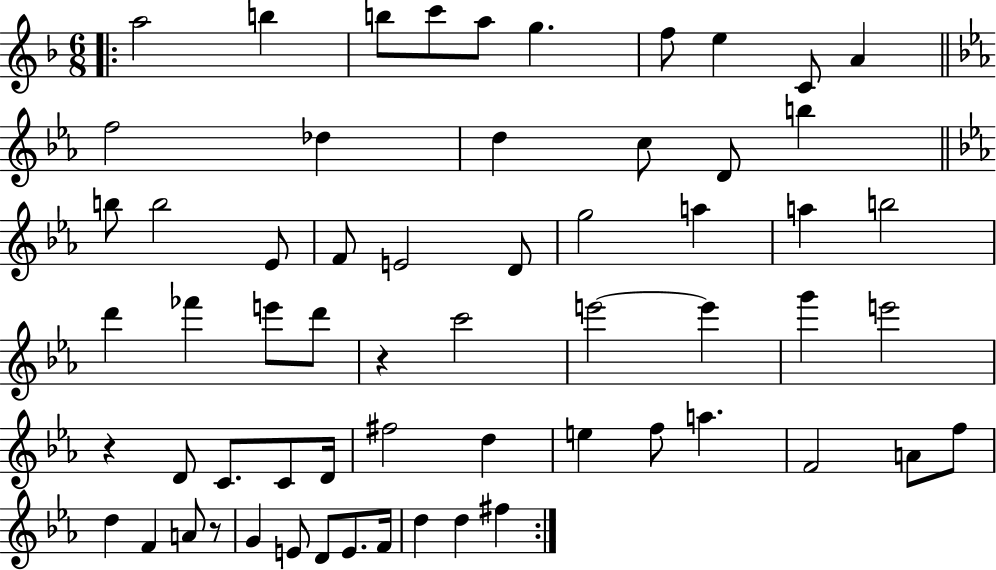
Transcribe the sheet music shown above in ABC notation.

X:1
T:
M:6/8
L:1/8
K:F
|: a4 =b2 | =b c' a g3 | f e2 C A2 ||
K:Cm
f4 _d2 | d2 c D =b2 ||
K:Cm
=b =b4 E | F =E4 D | g4 =a2 | =a2 =b4 |
d'2 _f'2 =e' d' | z2 c'4 | =e'4- =e'2 | g'2 =e'4 |
z2 D C3/2 C D/2 | ^f4 d2 | =e2 f =a3 | F4 =A f |
d2 F2 =A z | G2 =E D =E3/2 F/2 | d2 d2 ^f2 :|